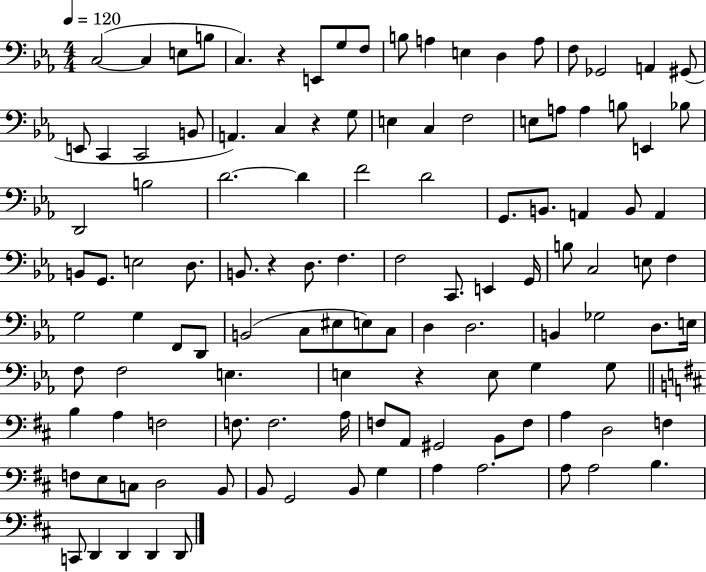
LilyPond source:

{
  \clef bass
  \numericTimeSignature
  \time 4/4
  \key ees \major
  \tempo 4 = 120
  c2~( c4 e8 b8 | c4.) r4 e,8 g8 f8 | b8 a4 e4 d4 a8 | f8 ges,2 a,4 gis,8( | \break e,8 c,4 c,2 b,8 | a,4.) c4 r4 g8 | e4 c4 f2 | e8 a8 a4 b8 e,4 bes8 | \break d,2 b2 | d'2.~ d'4 | f'2 d'2 | g,8. b,8. a,4 b,8 a,4 | \break b,8 g,8. e2 d8. | b,8. r4 d8. f4. | f2 c,8. e,4 g,16 | b8 c2 e8 f4 | \break g2 g4 f,8 d,8 | b,2( c8 eis8 e8) c8 | d4 d2. | b,4 ges2 d8. e16 | \break f8 f2 e4. | e4 r4 e8 g4 g8 | \bar "||" \break \key d \major b4 a4 f2 | f8. f2. a16 | f8 a,8 gis,2 b,8 f8 | a4 d2 f4 | \break f8 e8 c8 d2 b,8 | b,8 g,2 b,8 g4 | a4 a2. | a8 a2 b4. | \break c,8 d,4 d,4 d,4 d,8 | \bar "|."
}